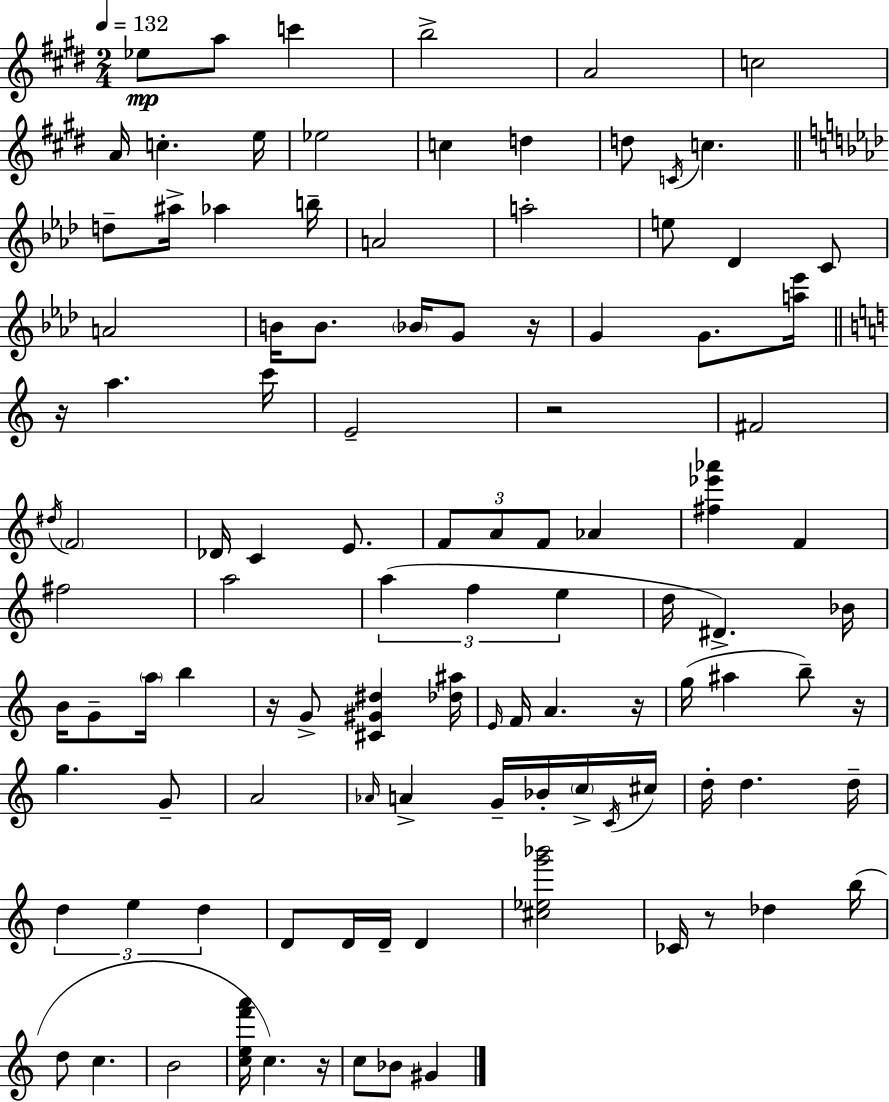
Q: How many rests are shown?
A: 8